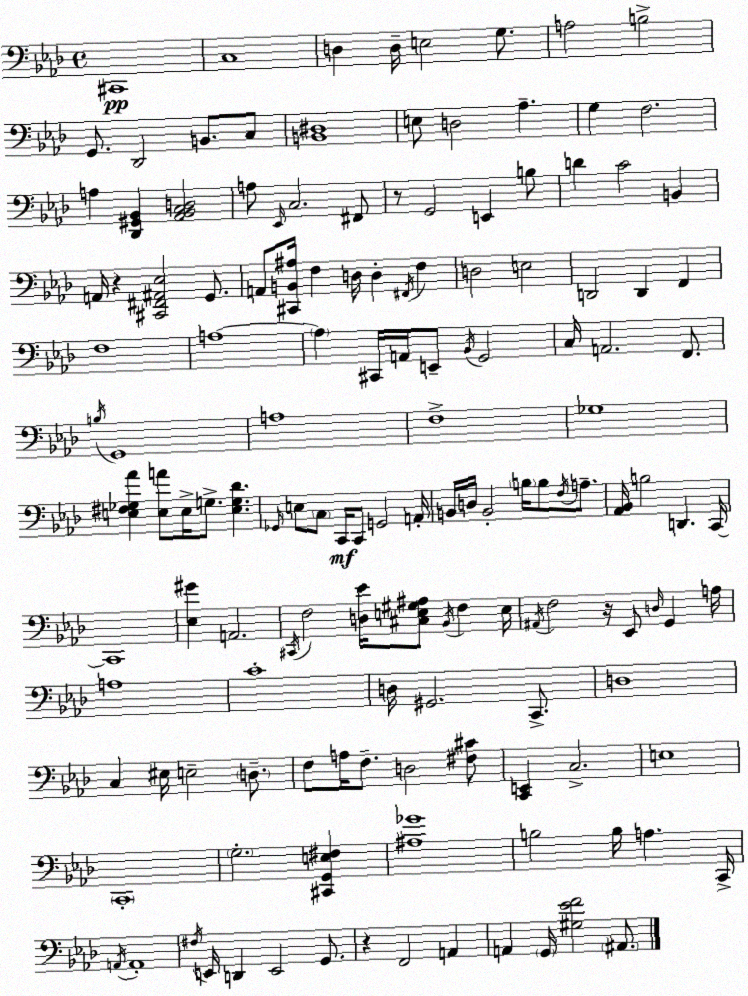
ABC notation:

X:1
T:
M:C
L:1/8
K:Fm clef=bass
!pp!^C,,8 | C,8 | =D,2 !tenuto!=D,/2 =E,4 G,3/2 | =A,4 !accent!=B,4 |
G,,3/2 D,,4 =B,,3/2 C, | [=B,,^D,]8 | =E, =D,4 !tenuto!A,3 | G,2 F,6 |
=A,2 [D,,^G,,B,,]2 [_A,,B,,C,=D,]4 | =A, {E,,/2} C,6 ^F,, | z G,,4 =E,,2 =B, | =D2 C4 =B,,2 |
=A,,/2 z2 [^C,,^F,,^A,,E,]4 G,,3/2 | =A,, [^C,,=B,,^A,]/2 F,2 =D,/2 .=D,2 {/^F,,/2} =F,2 | =D,4 =E,4 | =D,,4 =D,,2 F,,2 |
F,8 | =A,8- | =A,2 ^C,,/2 =A,,/2 !tenuto!=E,, {/B,,/2} G,,4 | C,/2 =A,,6 F,,3/2 |
{/=B,/2} G,,8 | =A,8 | !accent!F,8 | _G,8 |
[=E,^F,_G,A]2 [=E,=A] !accent!=E,/2 !accent!=G,3/2 [=E,=G,D]3 | {_G,,/2} =E, C, !mf!C,,/2 C,, =G,,4 .=A,,/2 | =B,,/2 =D,/2 .=B,,4 =B,/2 =B, {/F,/2} !tenuto!=A,3/2 | [A,,B,,]/2 =B,4 =D,,3 C,,/2- |
C,,8 | [E,^G]2 =A,,6 | {/^C,,/2} F,4 [=D,E]/2 [^C,=E,^G,^A,] {/B,,/2} F,2 =E,/2 | {/^A,,/2} F,4 z/2 E,, {=D,/2} G,,2 =A,/2 |
=A,8 | .C8 | =D,/2 ^G,,6 !accent!C,,3/2 | =D,8 |
C,2 ^E,/2 !tenuto!=E,4 !tenuto!=D,3/2 | F, =A,/2 !tenuto!F,3/2 =D,4 [^F,^C] | [C,,=E,,]2 !accent!C,6 | =E,8 |
.C,,8 | .G,6 [^C,,G,,=E,^F,]2 | [^A,_G]8 | =B,4 =B,/2 =A,3 !accent!C,,/2 |
{/=A,,/2} .=A,,8 | {/^F,/2} =E,,/2 =D,,2 =E,,4 G,,3/2 | z2 F,,4 =A,,2 | =A,,2 G,,/2 [^G,EF]4 ^A,,3/2 |]